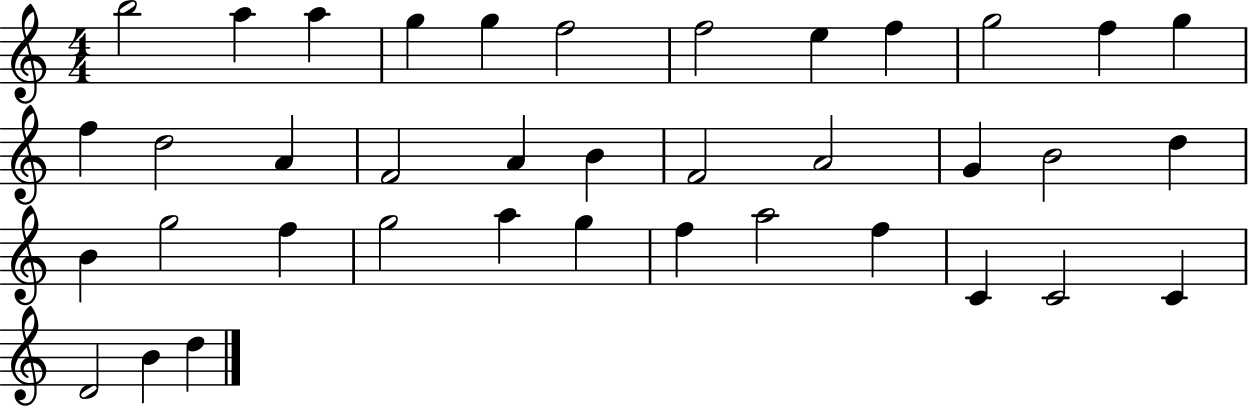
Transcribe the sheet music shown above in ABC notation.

X:1
T:
M:4/4
L:1/8
K:C
b4 a2 a2 | g2 g2 f4 | f4 e2 f2 | g4 f2 g2 |
f2 d4 A2 | F4 A2 B2 | F4 A4 | G2 B4 d2 |
B2 g4 f2 | g4 a2 g2 | f2 a4 f2 | C2 C4 C2 |
D4 B2 d2 |]